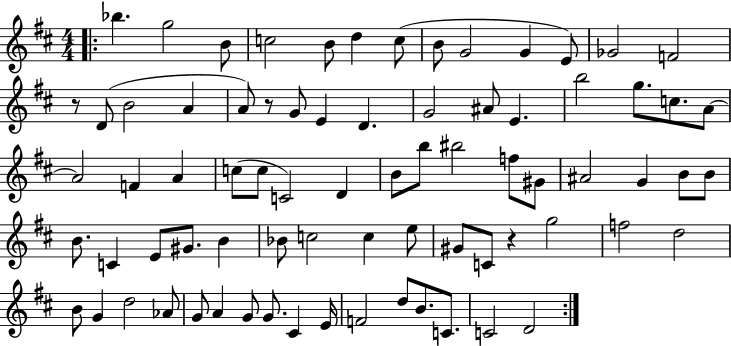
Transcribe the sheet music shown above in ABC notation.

X:1
T:
M:4/4
L:1/8
K:D
|: _b3 g4 =B | =c4 B d2 (=c | B G4 G2 E) | _G4 =F4 |
z (D B4 A2 | A) z G E2 D3 | G4 ^A E3 | b4 g3/2 =c3/2 A- |
A4 =F2 A2 | (=c =c =C4) D2 | B b ^b4 =f ^G | ^A4 G2 B B |
B3/2 =C2 E ^G3/2 B2 | _B =c4 =c2 e | ^G =C z2 =g4 | =f4 d4 |
B G2 d4 _A | G A2 G G3/2 C2 E/2 | =F4 d B3/2 =C3/2 | =C4 D4 :|